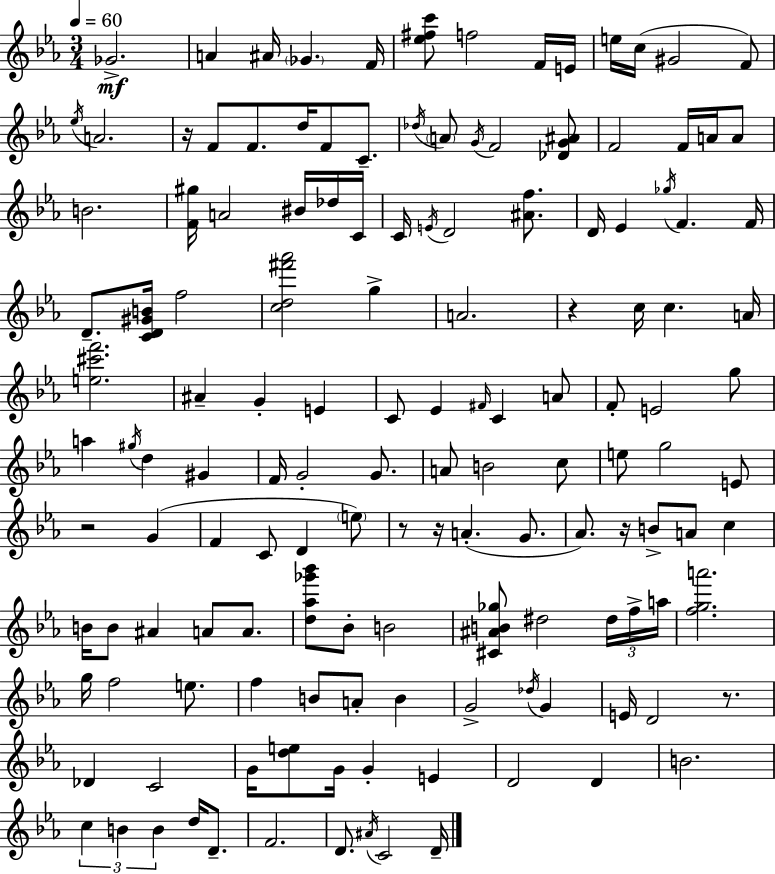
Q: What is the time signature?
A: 3/4